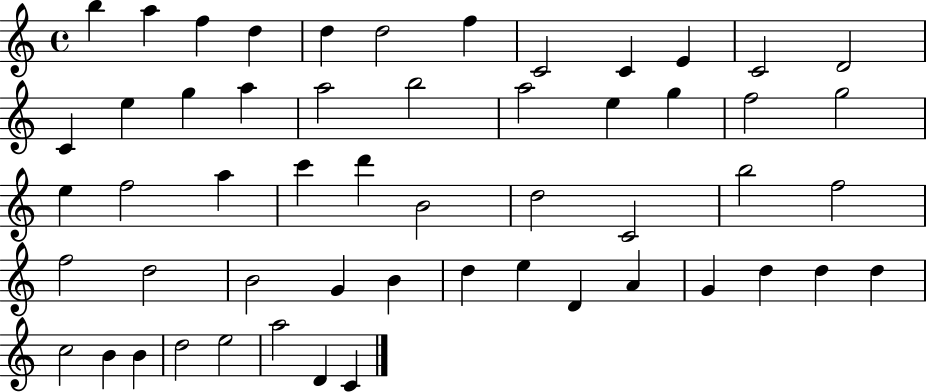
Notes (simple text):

B5/q A5/q F5/q D5/q D5/q D5/h F5/q C4/h C4/q E4/q C4/h D4/h C4/q E5/q G5/q A5/q A5/h B5/h A5/h E5/q G5/q F5/h G5/h E5/q F5/h A5/q C6/q D6/q B4/h D5/h C4/h B5/h F5/h F5/h D5/h B4/h G4/q B4/q D5/q E5/q D4/q A4/q G4/q D5/q D5/q D5/q C5/h B4/q B4/q D5/h E5/h A5/h D4/q C4/q